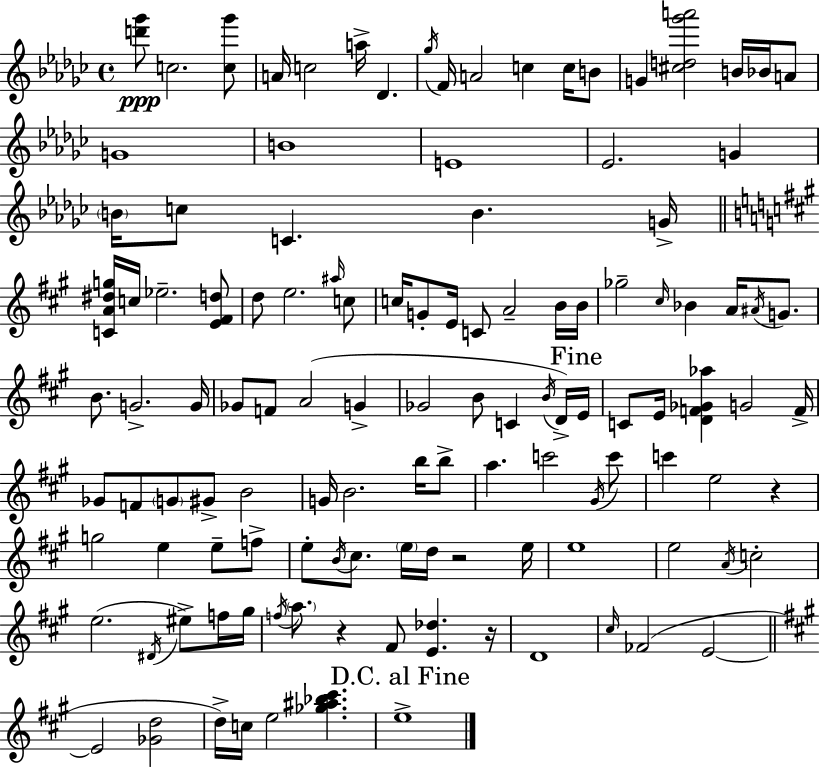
{
  \clef treble
  \time 4/4
  \defaultTimeSignature
  \key ees \minor
  <d''' ges'''>8\ppp c''2. <c'' ges'''>8 | a'16 c''2 a''16-> des'4. | \acciaccatura { ges''16 } f'16 a'2 c''4 c''16 b'8 | g'4 <cis'' d'' ges''' a'''>2 b'16 bes'16 a'8 | \break g'1 | b'1 | e'1 | ees'2. g'4 | \break \parenthesize b'16 c''8 c'4. b'4. g'16-> | \bar "||" \break \key a \major <c' a' dis'' g''>16 c''16 ees''2.-- <e' fis' d''>8 | d''8 e''2. \grace { ais''16 } c''8 | c''16 g'8-. e'16 c'8 a'2-- b'16 b'16 | ges''2-- \grace { cis''16 } bes'4 a'16 \acciaccatura { ais'16 } g'8. | \break b'8. g'2.-> g'16 | ges'8 f'8 a'2( g'4-> | ges'2 b'8 c'4 \acciaccatura { b'16 }) d'16-> e'16 | \once \override Score.RehearsalMark.break-visibility = #begin-of-line-invisible \once \override Score.RehearsalMark.self-alignment-X = #RIGHT \mark "Fine" c'8 e'16 <d' f' ges' aes''>4 g'2 f'16-> | \break ges'8 f'8 \parenthesize g'8 gis'8-> b'2 | g'16 b'2. b''16 b''8-> | a''4. c'''2 \acciaccatura { gis'16 } c'''8 | c'''4 e''2 r4 | \break g''2 e''4 e''8-- f''8-> | e''8-. \acciaccatura { b'16 } cis''8. \parenthesize e''16 d''16 r2 e''16 | e''1 | e''2 \acciaccatura { a'16 } c''2-. | \break e''2.( \acciaccatura { dis'16 } eis''8->) f''16 gis''16 | \acciaccatura { f''16 } \parenthesize a''8. r4 fis'8 <e' des''>4. r16 | d'1 | \grace { cis''16 }( fes'2 e'2~ | \break \bar "||" \break \key a \major e'2 <ges' d''>2 | d''16->) c''16 e''2 <ges'' ais'' bes'' cis'''>4. | e''1-> | \once \override Score.RehearsalMark.break-visibility = #begin-of-line-invisible \once \override Score.RehearsalMark.self-alignment-X = #RIGHT \mark "D.C. al Fine" \bar "|."
}